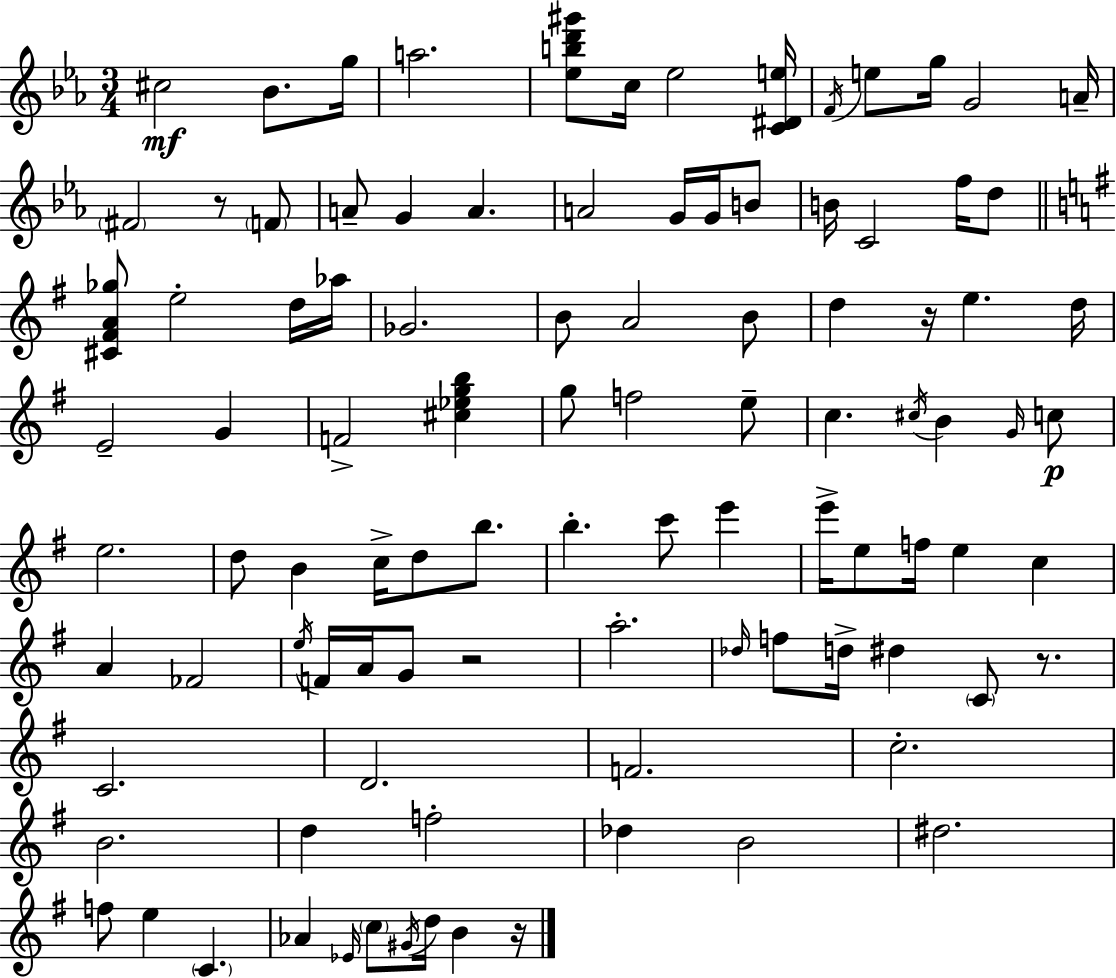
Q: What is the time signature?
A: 3/4